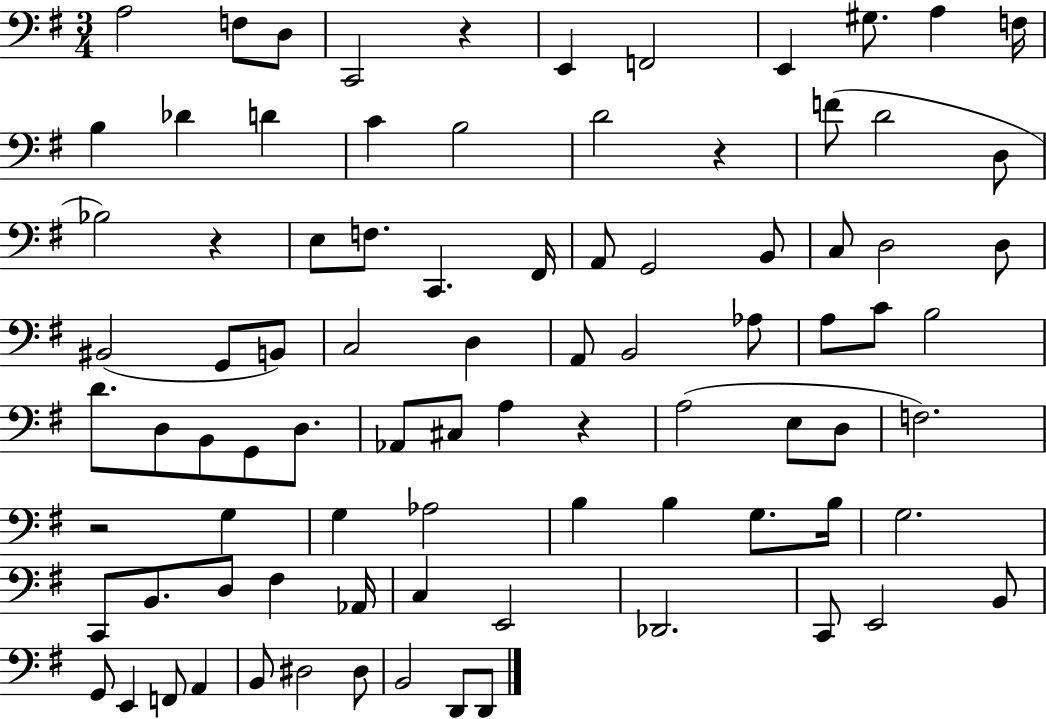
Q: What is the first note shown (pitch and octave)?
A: A3